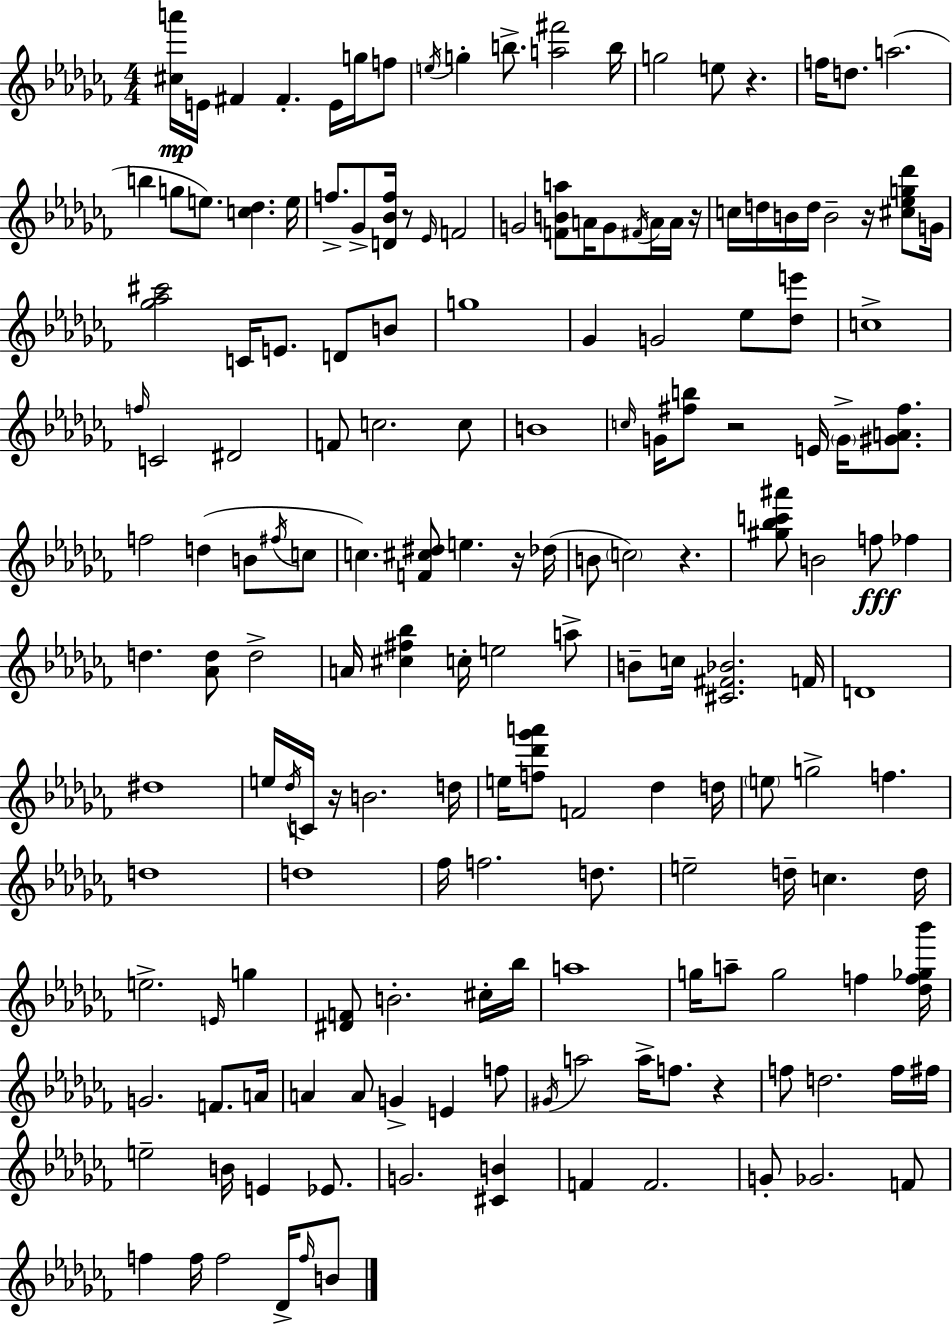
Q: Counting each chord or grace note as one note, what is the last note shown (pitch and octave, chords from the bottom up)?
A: B4